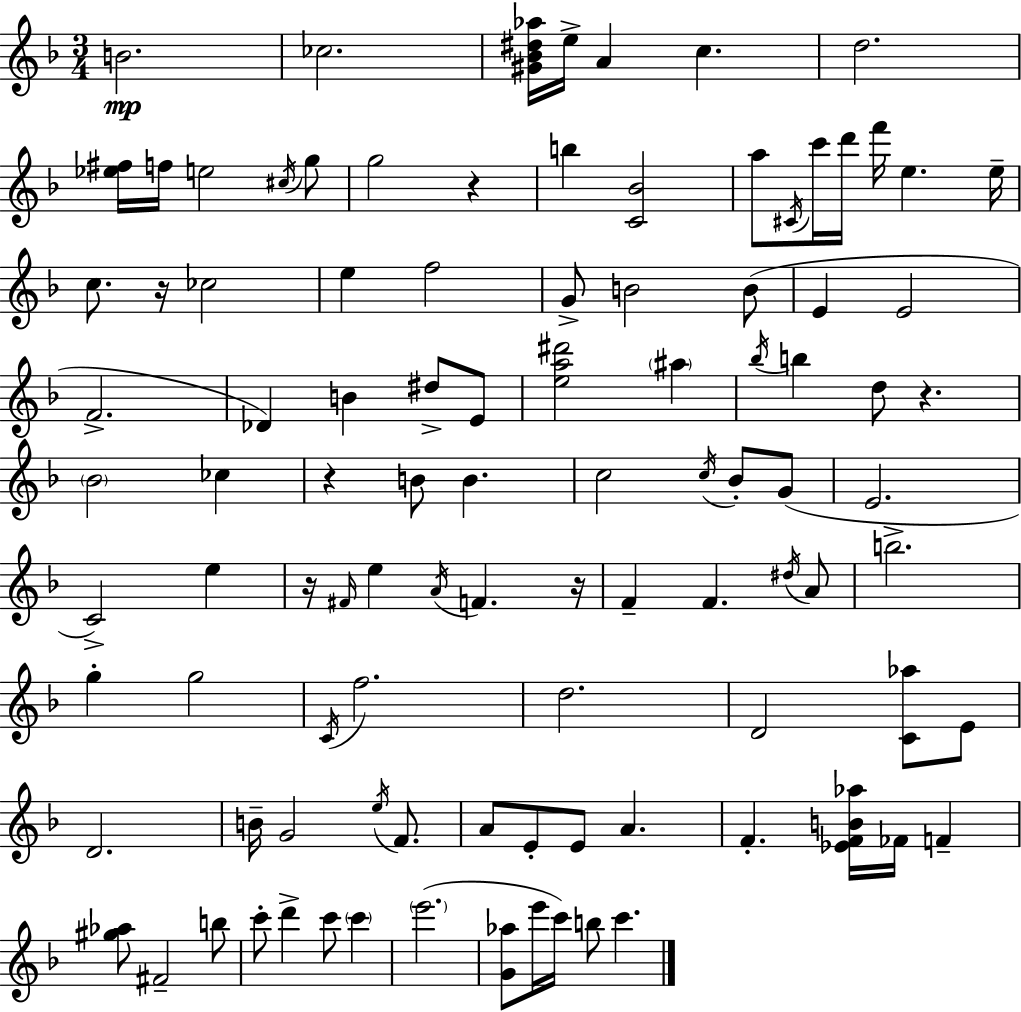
B4/h. Cb5/h. [G#4,Bb4,D#5,Ab5]/s E5/s A4/q C5/q. D5/h. [Eb5,F#5]/s F5/s E5/h {C#5/s} G5/e G5/h R/q B5/q [C4,Bb4]/h A5/e {C#4/s} C6/s D6/s F6/s E5/q. E5/s C5/e. R/s Cb5/h E5/q F5/h G4/e B4/h B4/e E4/q E4/h F4/h. Db4/q B4/q D#5/e E4/e [E5,A5,D#6]/h A#5/q {Bb5/s} B5/q D5/e R/q. Bb4/h Cb5/q R/q B4/e B4/q. C5/h {C5/s} Bb4/e G4/e E4/h. C4/h E5/q R/s {F#4/s} E5/q {A4/s} F4/q. R/s F4/q F4/q. {D#5/s} A4/e B5/h. G5/q G5/h {C4/s} F5/h. D5/h. D4/h [C4,Ab5]/e E4/e D4/h. B4/s G4/h {E5/s} F4/e. A4/e E4/e E4/e A4/q. F4/q. [Eb4,F4,B4,Ab5]/s Fb4/s F4/q [G#5,Ab5]/e F#4/h B5/e C6/e D6/q C6/e C6/q E6/h. [G4,Ab5]/e E6/s C6/s B5/e C6/q.